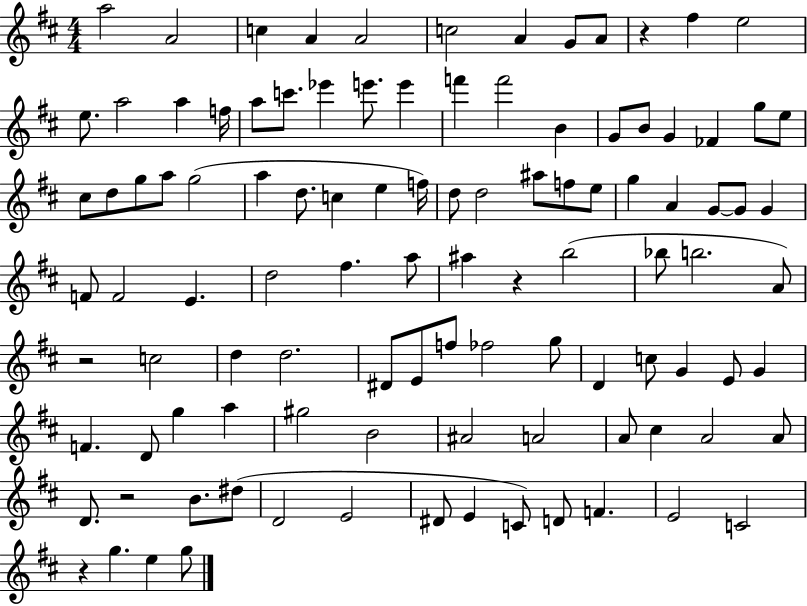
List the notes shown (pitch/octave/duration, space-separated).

A5/h A4/h C5/q A4/q A4/h C5/h A4/q G4/e A4/e R/q F#5/q E5/h E5/e. A5/h A5/q F5/s A5/e C6/e. Eb6/q E6/e. E6/q F6/q F6/h B4/q G4/e B4/e G4/q Fb4/q G5/e E5/e C#5/e D5/e G5/e A5/e G5/h A5/q D5/e. C5/q E5/q F5/s D5/e D5/h A#5/e F5/e E5/e G5/q A4/q G4/e G4/e G4/q F4/e F4/h E4/q. D5/h F#5/q. A5/e A#5/q R/q B5/h Bb5/e B5/h. A4/e R/h C5/h D5/q D5/h. D#4/e E4/e F5/e Fb5/h G5/e D4/q C5/e G4/q E4/e G4/q F4/q. D4/e G5/q A5/q G#5/h B4/h A#4/h A4/h A4/e C#5/q A4/h A4/e D4/e. R/h B4/e. D#5/e D4/h E4/h D#4/e E4/q C4/e D4/e F4/q. E4/h C4/h R/q G5/q. E5/q G5/e